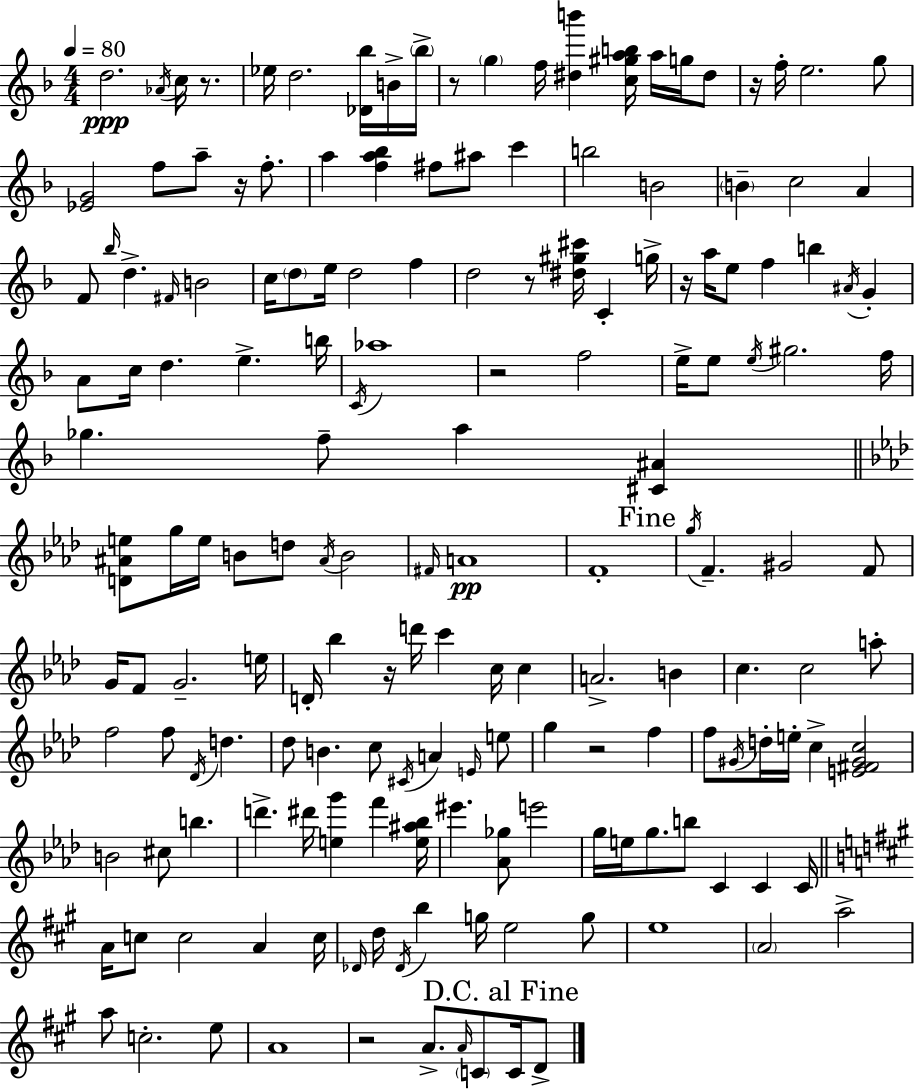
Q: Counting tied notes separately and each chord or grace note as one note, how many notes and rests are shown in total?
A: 169